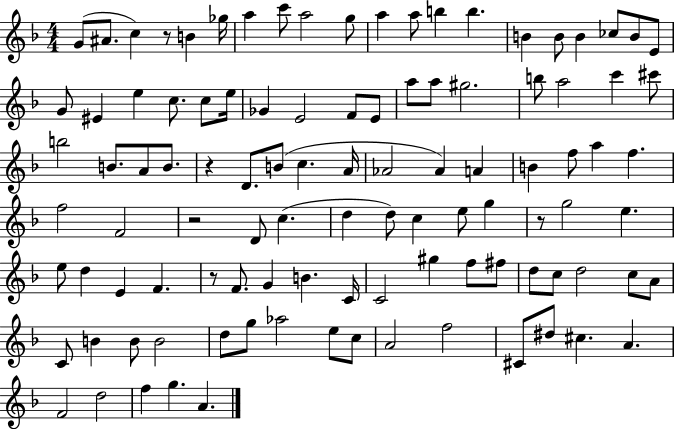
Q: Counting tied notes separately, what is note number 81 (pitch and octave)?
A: B4